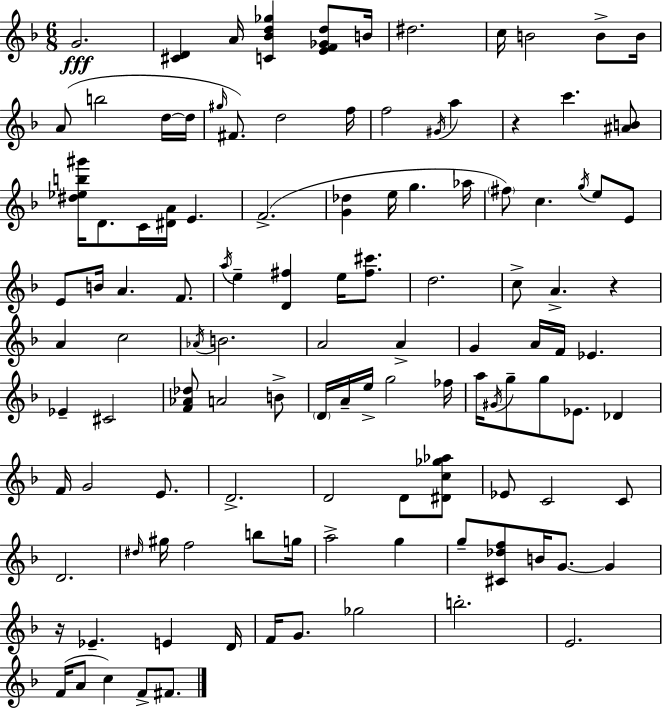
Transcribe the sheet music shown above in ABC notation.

X:1
T:
M:6/8
L:1/8
K:F
!fff!G6 | [^CD]2 A/2 [=CBd_g]2 [EF_Gd] =B/2 | ^d6 | c/2 =B4 !accent!=B =B/2 |
(A =b4 d/2- d/2 | {^g/2} ^F3/2) d4 =f/2 | f4 {/^G/2} a2 | z2 c'3 [^A=B] |
[^d_e=b^g']/2 =D3/2 C/2 [^DA]/2 =E3 | (!accent!F6 | [G_d]2 e/2 g3 _a/2 | ^f) c3 {/g/2} e E |
E =B/2 A3 F3/2 | {/a/2} !tenuto!e2 [D^f]2 e/2 [^f^c']3/2 | d6 | !accent!c !accent!A3 z2 |
A2 c4 | {/_A/2} =B6 | A4 !accent!A2 | G2 A/2 F/2 _E3 |
!tenuto!_E2 ^C4 | [F_A_d] =A4 !accent!=B | D/2 !tenuto!A/2 !accent!e/2 g4 _f/2 | a/2 {/^G/2} !tenuto!=g =g _E3/2 _D2 |
F/2 G4 E3/2 | !accent!D6 | D4 D [^Dc_g_a] | _E C4 C |
D6 | {^d/2} ^g/2 f4 =b =g/2 | !accent!a4 g2 | !tenuto!g [^C_df] =B/2 G3/2- G2 |
z/2 !tenuto!_E3 =E2 D/2 | F/2 G3/2 _g4 | .=b6 | E6 |
(F/2 A c2) !accent!F ^F3/2 |]